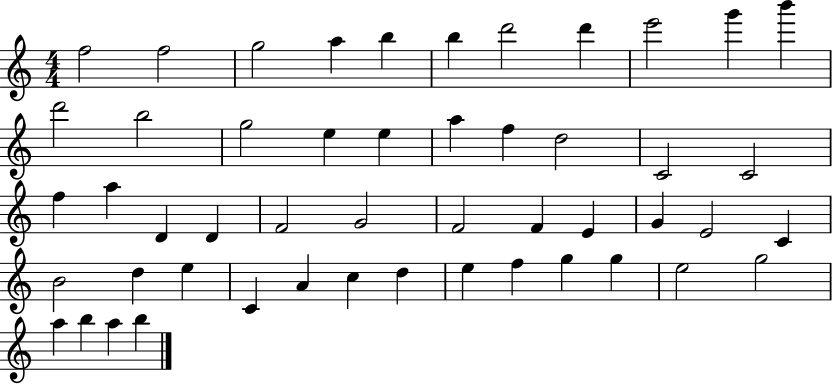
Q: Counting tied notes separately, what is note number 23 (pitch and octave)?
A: A5